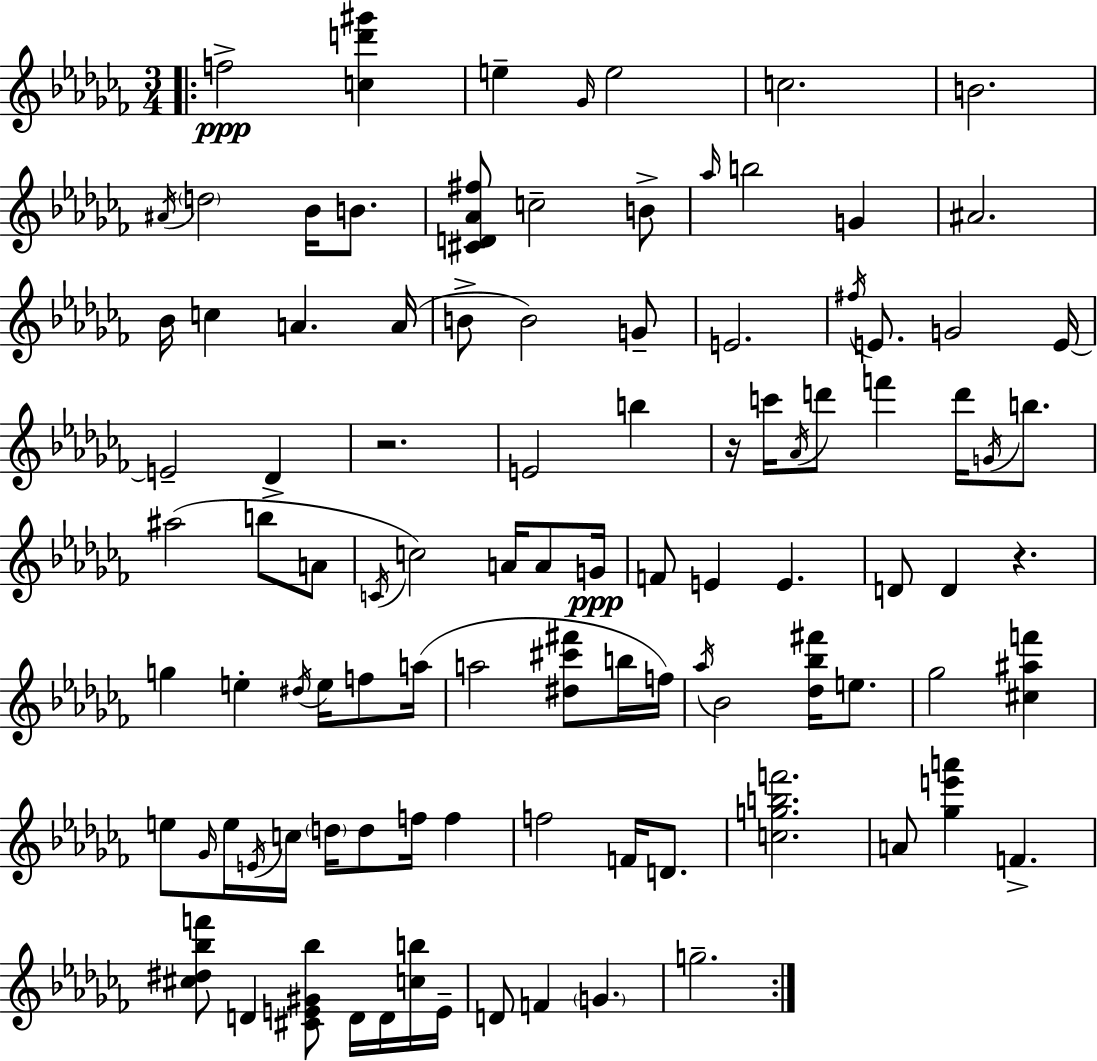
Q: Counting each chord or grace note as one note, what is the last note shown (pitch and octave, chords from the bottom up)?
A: G5